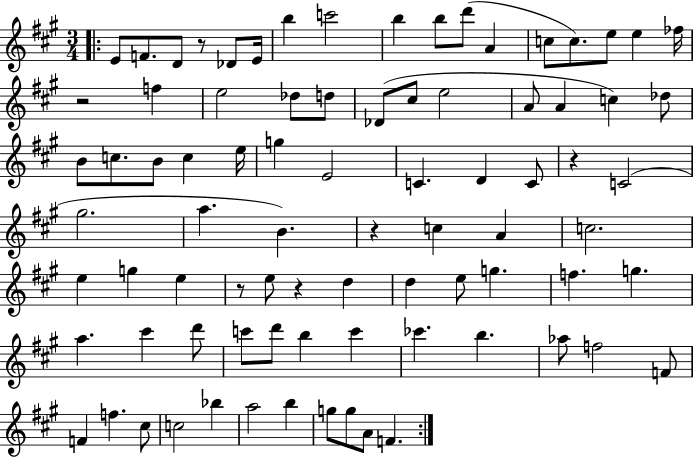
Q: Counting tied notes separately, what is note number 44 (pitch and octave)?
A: C5